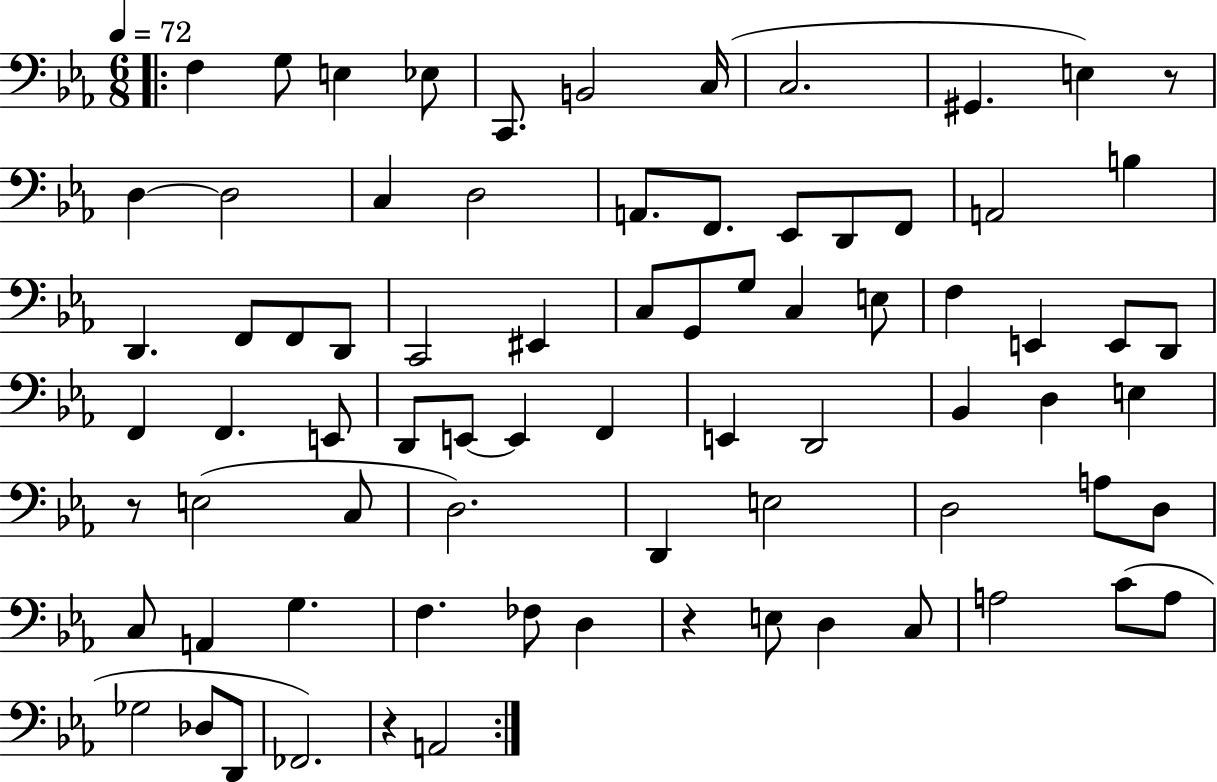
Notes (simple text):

F3/q G3/e E3/q Eb3/e C2/e. B2/h C3/s C3/h. G#2/q. E3/q R/e D3/q D3/h C3/q D3/h A2/e. F2/e. Eb2/e D2/e F2/e A2/h B3/q D2/q. F2/e F2/e D2/e C2/h E#2/q C3/e G2/e G3/e C3/q E3/e F3/q E2/q E2/e D2/e F2/q F2/q. E2/e D2/e E2/e E2/q F2/q E2/q D2/h Bb2/q D3/q E3/q R/e E3/h C3/e D3/h. D2/q E3/h D3/h A3/e D3/e C3/e A2/q G3/q. F3/q. Fb3/e D3/q R/q E3/e D3/q C3/e A3/h C4/e A3/e Gb3/h Db3/e D2/e Fb2/h. R/q A2/h